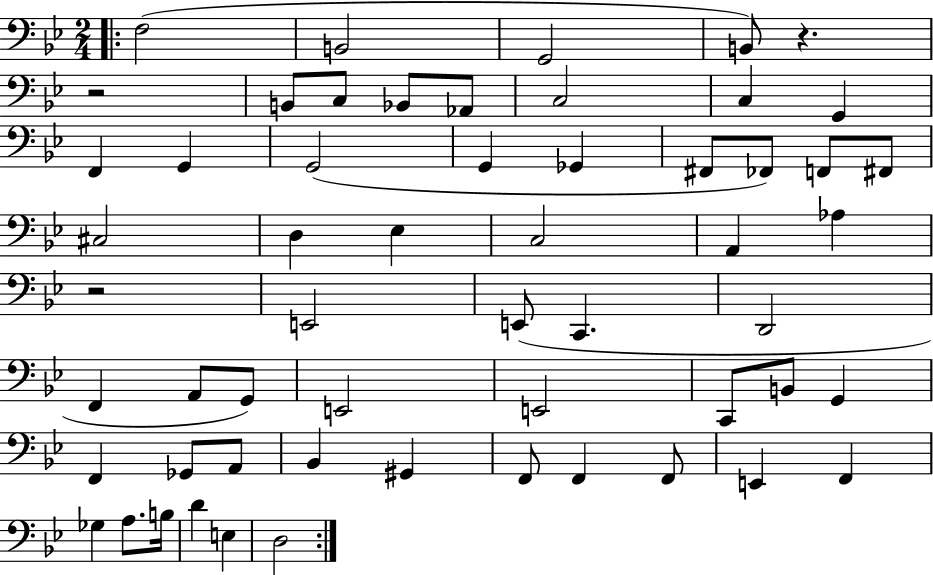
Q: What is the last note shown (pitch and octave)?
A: D3